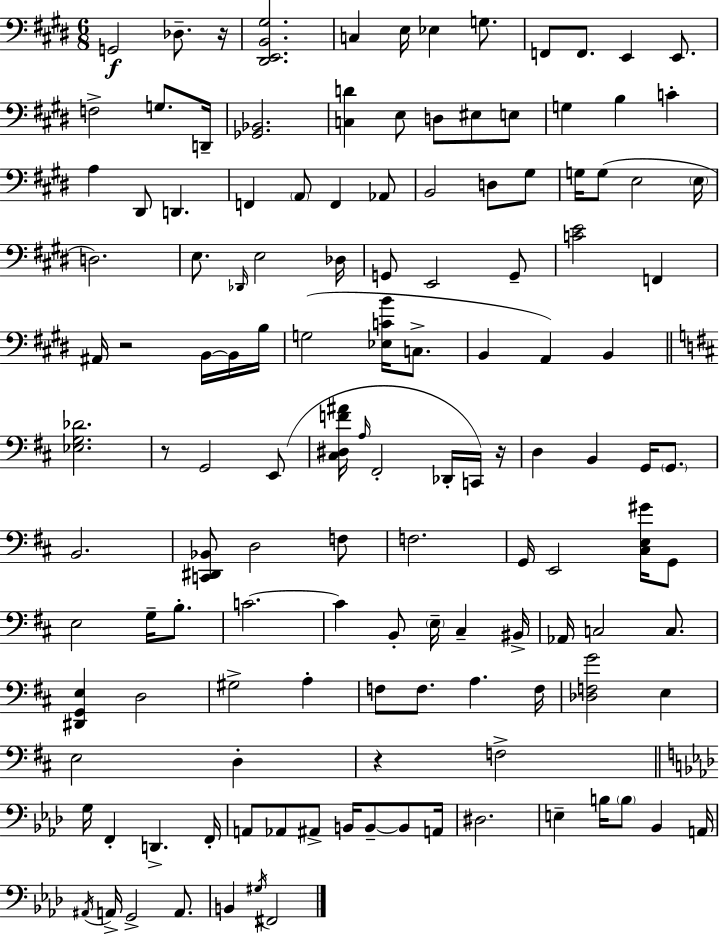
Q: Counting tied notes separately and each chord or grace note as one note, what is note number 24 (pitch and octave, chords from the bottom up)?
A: A3